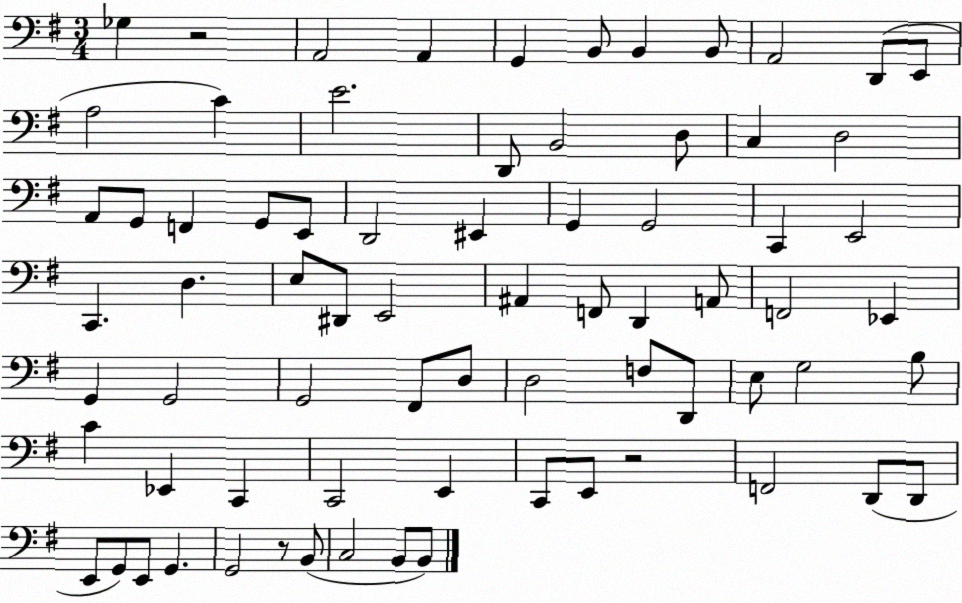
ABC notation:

X:1
T:
M:3/4
L:1/8
K:G clef=bass
_G,2 z4 | A,,4 A,,2 | G,,2 B,, B,,2 B,, | A,,4 (D,, E,, |
A,4 C2) | E6 | D,, B,,4 D, | C,2 D,4 |
A,, G,, =F,,2 G,, E,, | D,,4 ^E,,2 | G,,2 G,,4 | C,,2 E,,4 |
C,,3 D,3 | E, ^D,, E,,4 | ^A,,2 =F,, D,,2 =A,, | =F,,4 _E,,2 |
G,,2 G,,4 | G,,4 F,, D, | D,4 =F, D,, | E, G,4 B, |
C2 _E,,2 C,,2 | C,,4 E,,2 | C,, E,, z4 | =F,,4 (D,, D,, |
E,, G,,) E,, G,,3 | G,,4 z (B,, | C,4 B,, B,,) |]